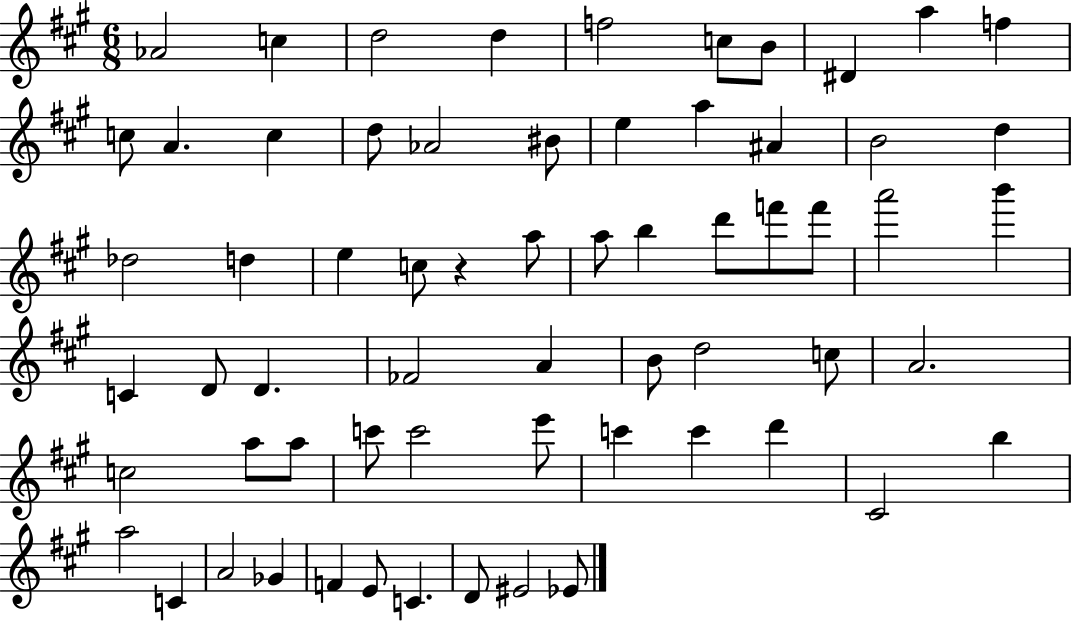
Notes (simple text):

Ab4/h C5/q D5/h D5/q F5/h C5/e B4/e D#4/q A5/q F5/q C5/e A4/q. C5/q D5/e Ab4/h B#4/e E5/q A5/q A#4/q B4/h D5/q Db5/h D5/q E5/q C5/e R/q A5/e A5/e B5/q D6/e F6/e F6/e A6/h B6/q C4/q D4/e D4/q. Fb4/h A4/q B4/e D5/h C5/e A4/h. C5/h A5/e A5/e C6/e C6/h E6/e C6/q C6/q D6/q C#4/h B5/q A5/h C4/q A4/h Gb4/q F4/q E4/e C4/q. D4/e E#4/h Eb4/e